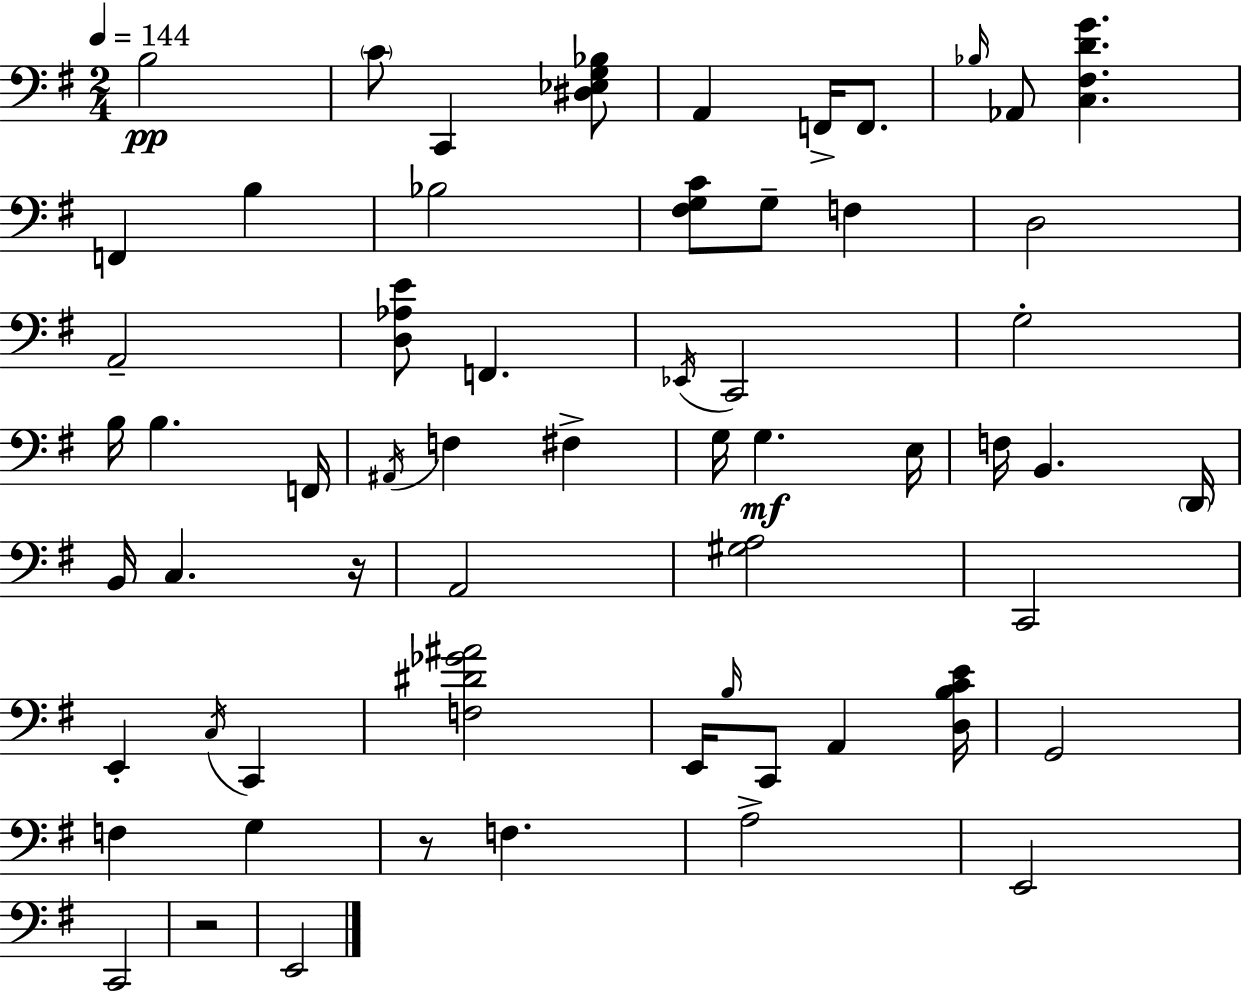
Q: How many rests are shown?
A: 3